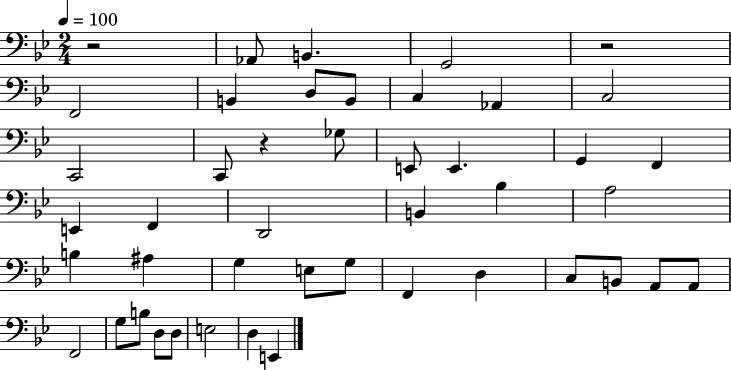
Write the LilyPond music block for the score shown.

{
  \clef bass
  \numericTimeSignature
  \time 2/4
  \key bes \major
  \tempo 4 = 100
  r2 | aes,8 b,4. | g,2 | r2 | \break f,2 | b,4 d8 b,8 | c4 aes,4 | c2 | \break c,2 | c,8 r4 ges8 | e,8 e,4. | g,4 f,4 | \break e,4 f,4 | d,2 | b,4 bes4 | a2 | \break b4 ais4 | g4 e8 g8 | f,4 d4 | c8 b,8 a,8 a,8 | \break f,2 | g8 b8 d8 d8 | e2 | d4 e,4 | \break \bar "|."
}